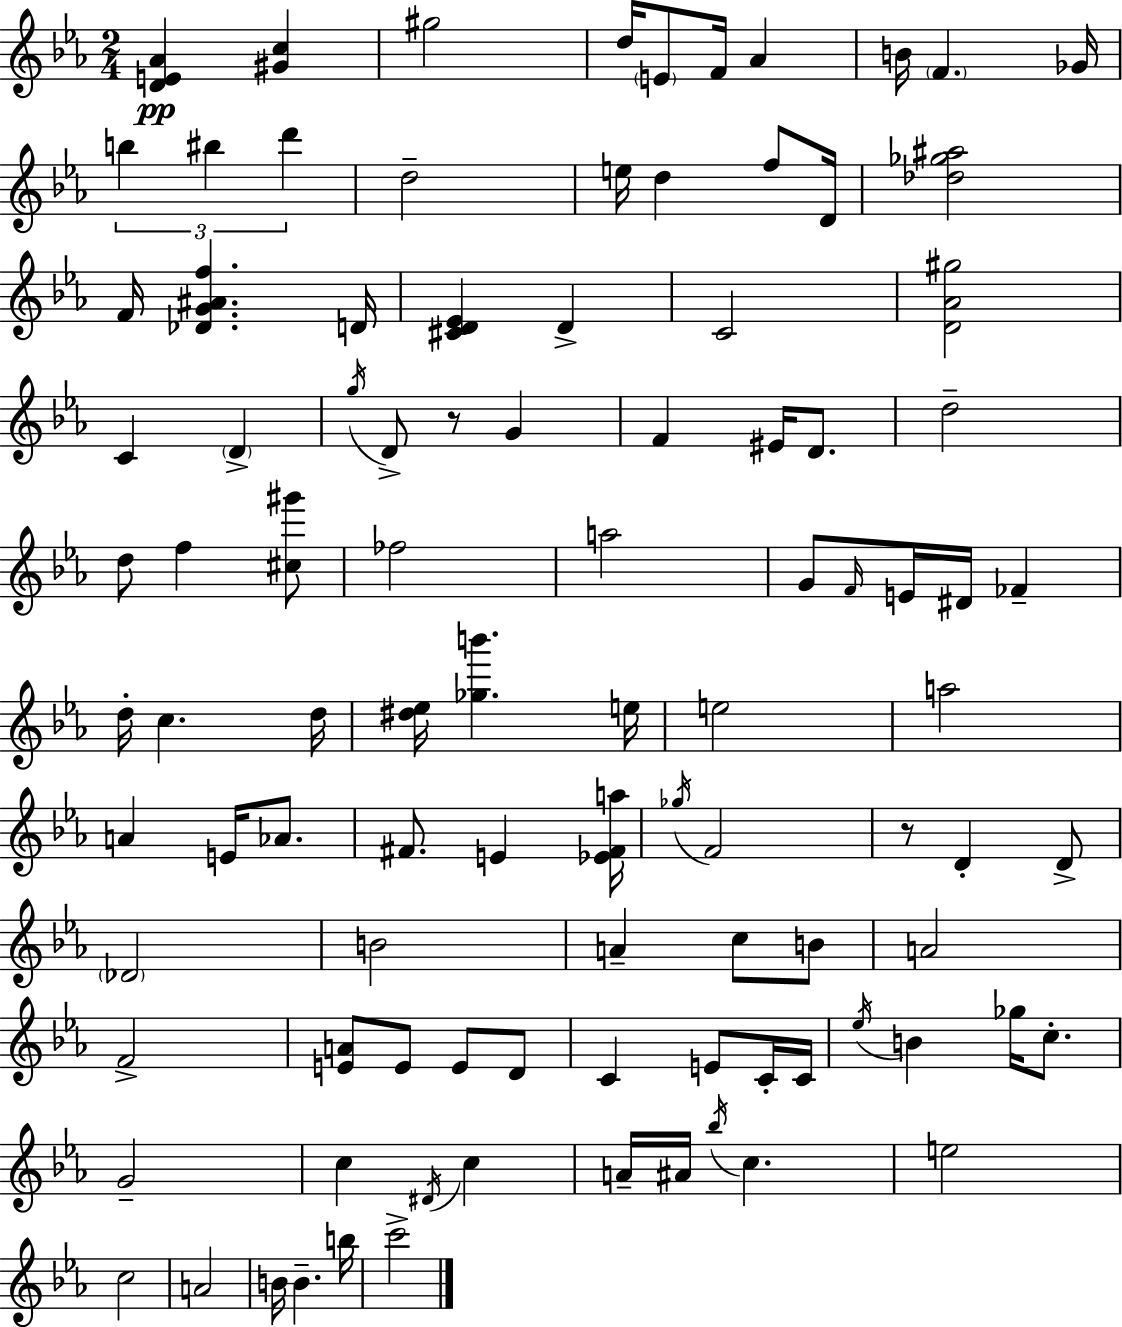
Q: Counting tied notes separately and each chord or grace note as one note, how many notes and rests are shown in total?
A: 99